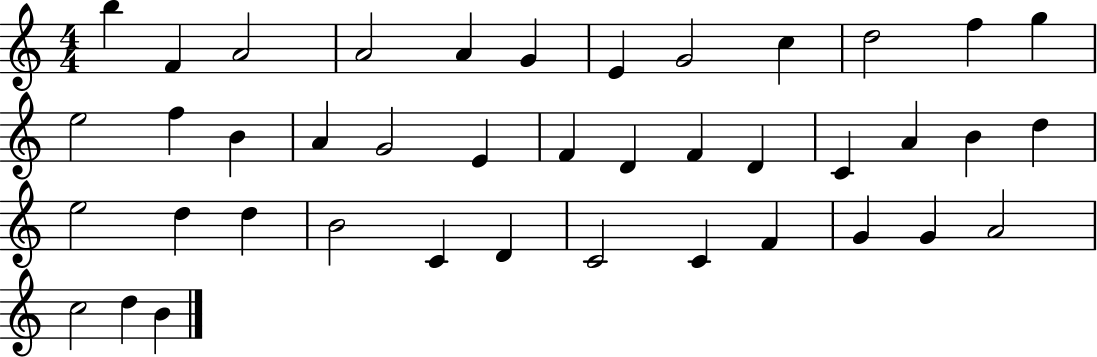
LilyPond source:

{
  \clef treble
  \numericTimeSignature
  \time 4/4
  \key c \major
  b''4 f'4 a'2 | a'2 a'4 g'4 | e'4 g'2 c''4 | d''2 f''4 g''4 | \break e''2 f''4 b'4 | a'4 g'2 e'4 | f'4 d'4 f'4 d'4 | c'4 a'4 b'4 d''4 | \break e''2 d''4 d''4 | b'2 c'4 d'4 | c'2 c'4 f'4 | g'4 g'4 a'2 | \break c''2 d''4 b'4 | \bar "|."
}